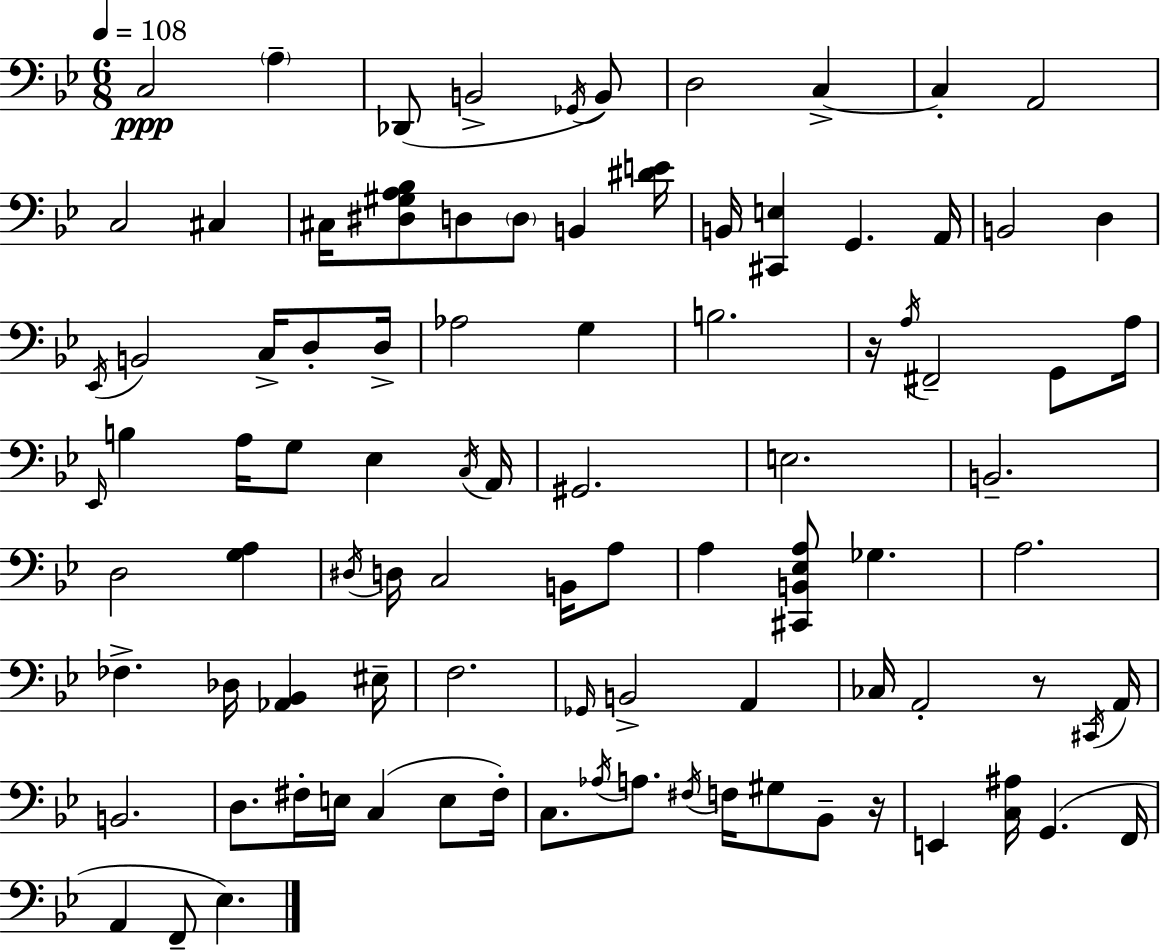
{
  \clef bass
  \numericTimeSignature
  \time 6/8
  \key bes \major
  \tempo 4 = 108
  c2\ppp \parenthesize a4-- | des,8( b,2-> \acciaccatura { ges,16 } b,8) | d2 c4->~ | c4-. a,2 | \break c2 cis4 | cis16 <dis gis a bes>8 d8 \parenthesize d8 b,4 <dis' e'>16 | b,16 <cis, e>4 g,4. a,16 | b,2 d4 | \break \acciaccatura { ees,16 } b,2 c16-> d8-. d16-> | aes2 g4 | b2. | r16 \acciaccatura { a16 } fis,2-- g,8 a16 | \break \grace { ees,16 } b4 a16 g8 ees4 \acciaccatura { c16 } a,16 | gis,2. | e2. | b,2.-- | \break d2 <g a>4 | \acciaccatura { dis16 } d16 c2 b,16 a8 | a4 <cis, b, ees a>8 ges4. | a2. | \break fes4.-> des16 <aes, bes,>4 eis16-- | f2. | \grace { ges,16 } b,2-> a,4 | ces16 a,2-. r8 \acciaccatura { cis,16 } a,16 | \break b,2. | d8. fis16-. e16 c4( e8 fis16-.) | c8. \acciaccatura { aes16 } a8. \acciaccatura { fis16 } f16 gis8 bes,8-- r16 | e,4 <c ais>16 g,4.( f,16 | \break a,4 f,8-- ees4.) | \bar "|."
}